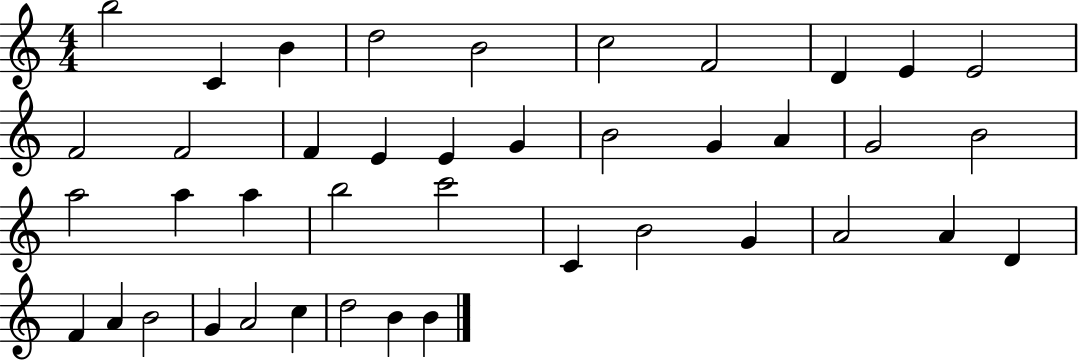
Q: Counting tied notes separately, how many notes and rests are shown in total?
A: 41